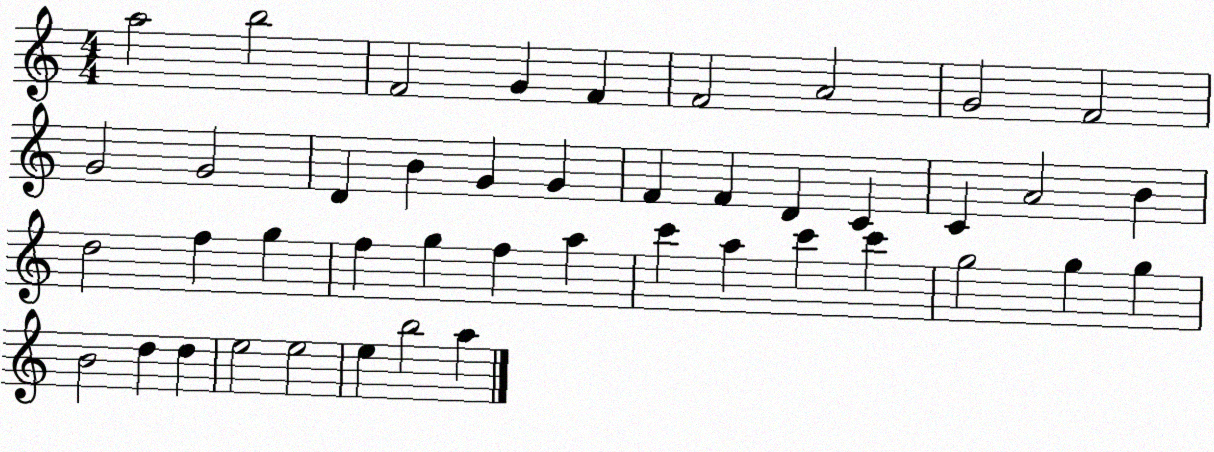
X:1
T:
M:4/4
L:1/8
K:C
a4 b4 | F4 G2 F2 | F4 A4 | G4 F4 |
G4 G4 | D2 B2 G2 G2 | F2 F2 D2 C2 | C2 A4 B2 |
d4 f2 g2 | f2 g2 f2 a2 | c'2 a2 c'2 c'2 | g4 g2 g2 |
B4 d2 d2 | e4 e4 | e2 b4 a2 |]